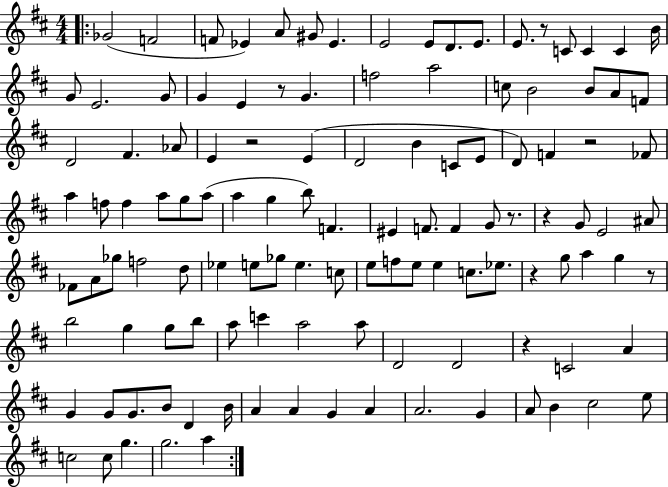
Gb4/h F4/h F4/e Eb4/q A4/e G#4/e Eb4/q. E4/h E4/e D4/e. E4/e. E4/e. R/e C4/e C4/q C4/q B4/s G4/e E4/h. G4/e G4/q E4/q R/e G4/q. F5/h A5/h C5/e B4/h B4/e A4/e F4/e D4/h F#4/q. Ab4/e E4/q R/h E4/q D4/h B4/q C4/e E4/e D4/e F4/q R/h Fb4/e A5/q F5/e F5/q A5/e G5/e A5/e A5/q G5/q B5/e F4/q. E#4/q F4/e. F4/q G4/e R/e. R/q G4/e E4/h A#4/e Fb4/e A4/e Gb5/e F5/h D5/e Eb5/q E5/e Gb5/e E5/q. C5/e E5/e F5/e E5/e E5/q C5/e. Eb5/e. R/q G5/e A5/q G5/q R/e B5/h G5/q G5/e B5/e A5/e C6/q A5/h A5/e D4/h D4/h R/q C4/h A4/q G4/q G4/e G4/e. B4/e D4/q B4/s A4/q A4/q G4/q A4/q A4/h. G4/q A4/e B4/q C#5/h E5/e C5/h C5/e G5/q. G5/h. A5/q